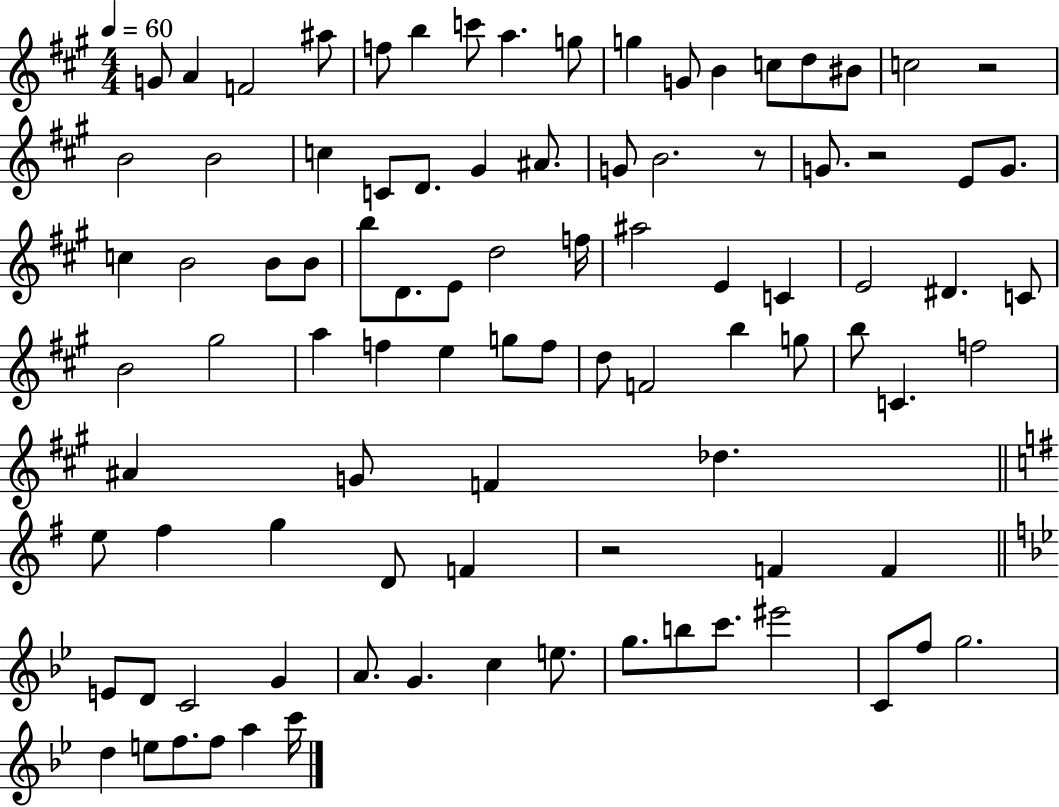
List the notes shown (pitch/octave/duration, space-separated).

G4/e A4/q F4/h A#5/e F5/e B5/q C6/e A5/q. G5/e G5/q G4/e B4/q C5/e D5/e B#4/e C5/h R/h B4/h B4/h C5/q C4/e D4/e. G#4/q A#4/e. G4/e B4/h. R/e G4/e. R/h E4/e G4/e. C5/q B4/h B4/e B4/e B5/e D4/e. E4/e D5/h F5/s A#5/h E4/q C4/q E4/h D#4/q. C4/e B4/h G#5/h A5/q F5/q E5/q G5/e F5/e D5/e F4/h B5/q G5/e B5/e C4/q. F5/h A#4/q G4/e F4/q Db5/q. E5/e F#5/q G5/q D4/e F4/q R/h F4/q F4/q E4/e D4/e C4/h G4/q A4/e. G4/q. C5/q E5/e. G5/e. B5/e C6/e. E#6/h C4/e F5/e G5/h. D5/q E5/e F5/e. F5/e A5/q C6/s